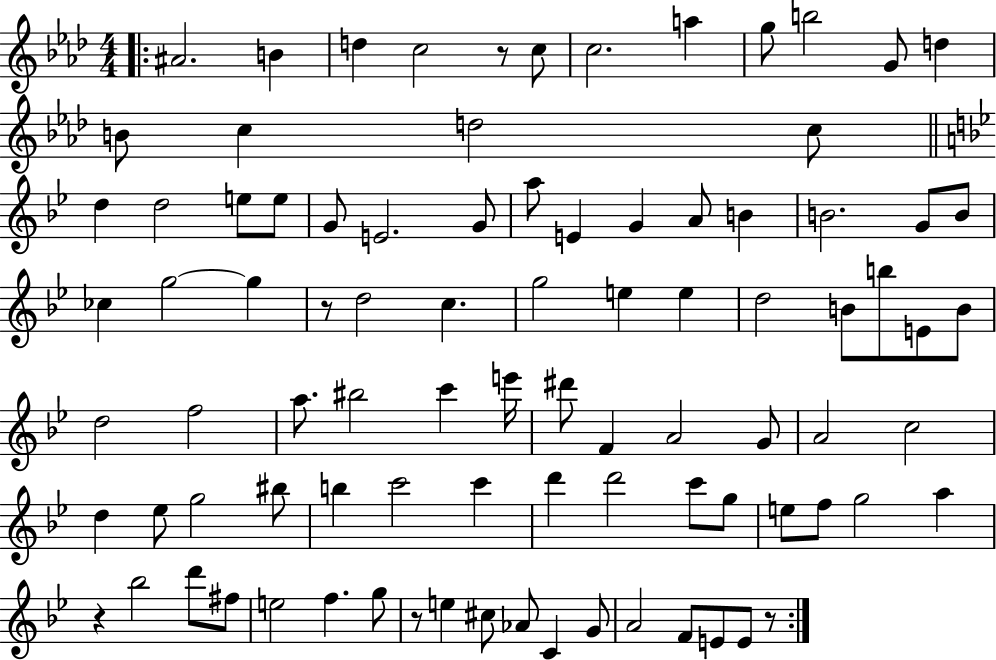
A#4/h. B4/q D5/q C5/h R/e C5/e C5/h. A5/q G5/e B5/h G4/e D5/q B4/e C5/q D5/h C5/e D5/q D5/h E5/e E5/e G4/e E4/h. G4/e A5/e E4/q G4/q A4/e B4/q B4/h. G4/e B4/e Cb5/q G5/h G5/q R/e D5/h C5/q. G5/h E5/q E5/q D5/h B4/e B5/e E4/e B4/e D5/h F5/h A5/e. B#5/h C6/q E6/s D#6/e F4/q A4/h G4/e A4/h C5/h D5/q Eb5/e G5/h B#5/e B5/q C6/h C6/q D6/q D6/h C6/e G5/e E5/e F5/e G5/h A5/q R/q Bb5/h D6/e F#5/e E5/h F5/q. G5/e R/e E5/q C#5/e Ab4/e C4/q G4/e A4/h F4/e E4/e E4/e R/e